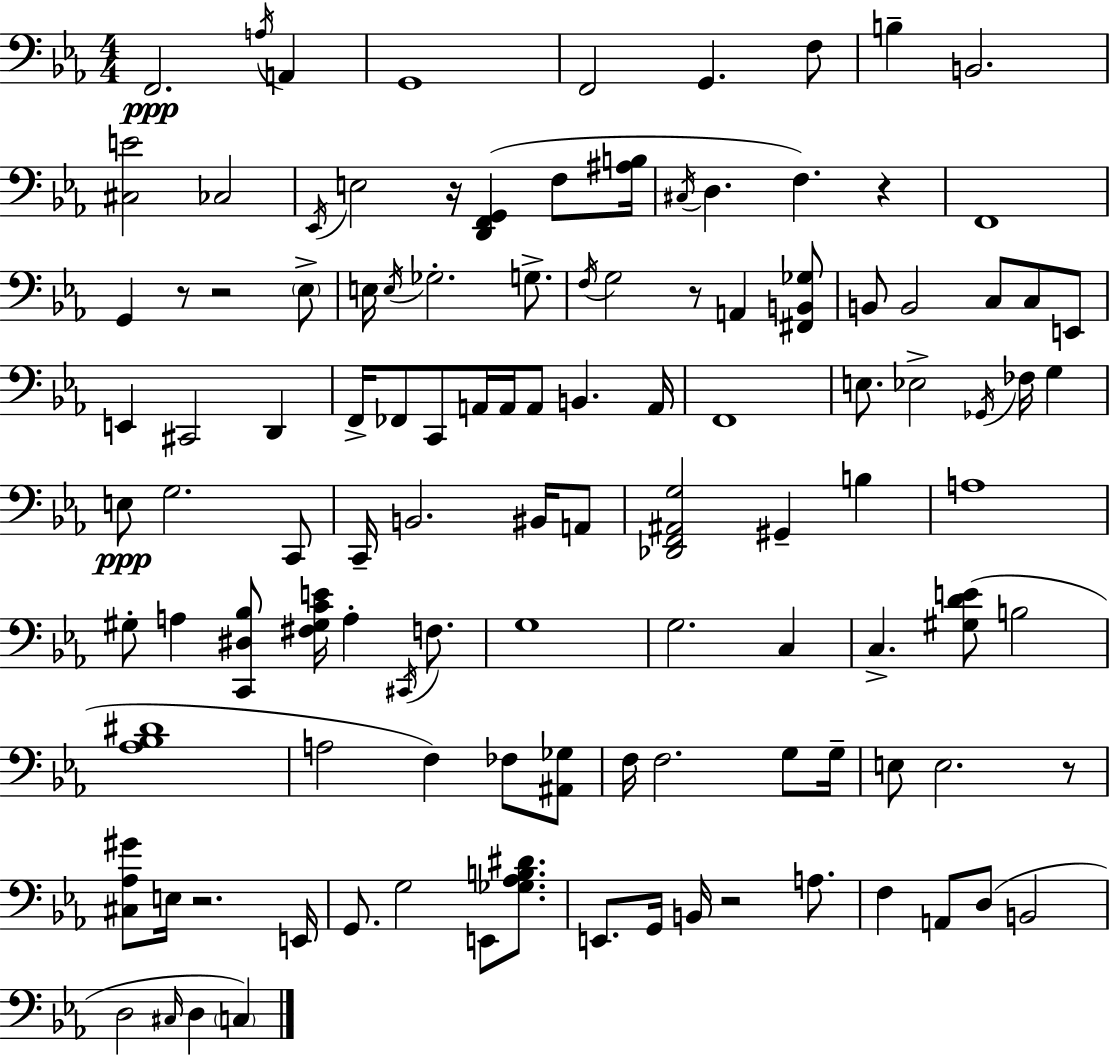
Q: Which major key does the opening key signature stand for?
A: Eb major